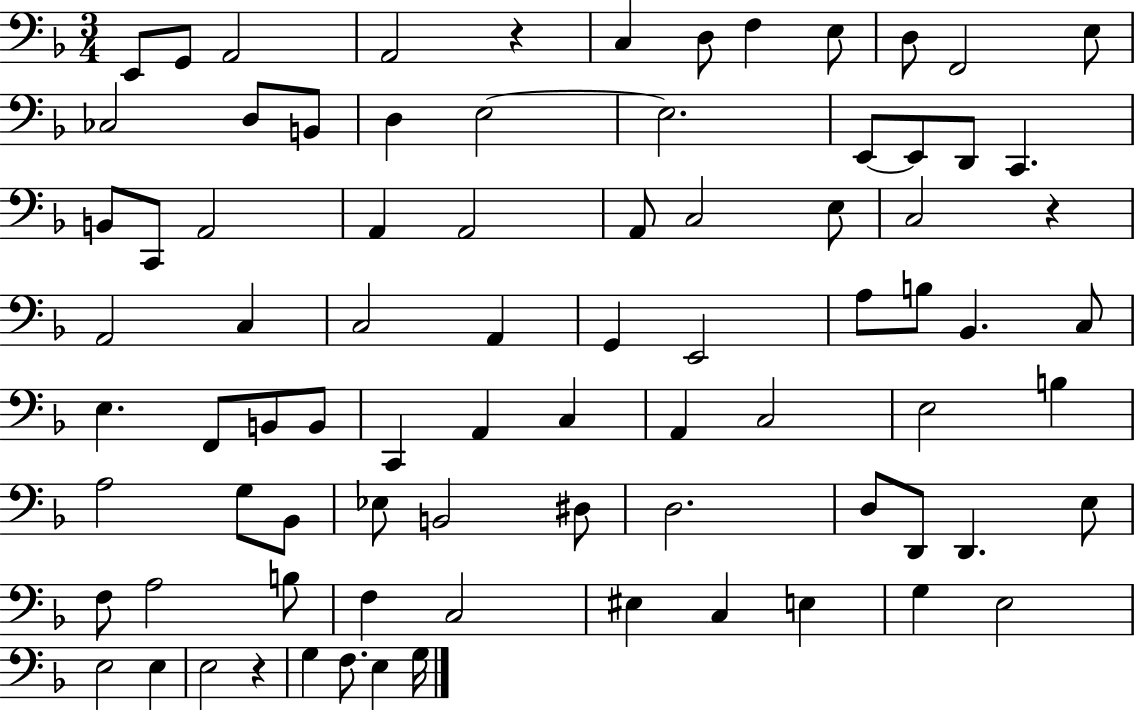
E2/e G2/e A2/h A2/h R/q C3/q D3/e F3/q E3/e D3/e F2/h E3/e Cb3/h D3/e B2/e D3/q E3/h E3/h. E2/e E2/e D2/e C2/q. B2/e C2/e A2/h A2/q A2/h A2/e C3/h E3/e C3/h R/q A2/h C3/q C3/h A2/q G2/q E2/h A3/e B3/e Bb2/q. C3/e E3/q. F2/e B2/e B2/e C2/q A2/q C3/q A2/q C3/h E3/h B3/q A3/h G3/e Bb2/e Eb3/e B2/h D#3/e D3/h. D3/e D2/e D2/q. E3/e F3/e A3/h B3/e F3/q C3/h E#3/q C3/q E3/q G3/q E3/h E3/h E3/q E3/h R/q G3/q F3/e. E3/q G3/s